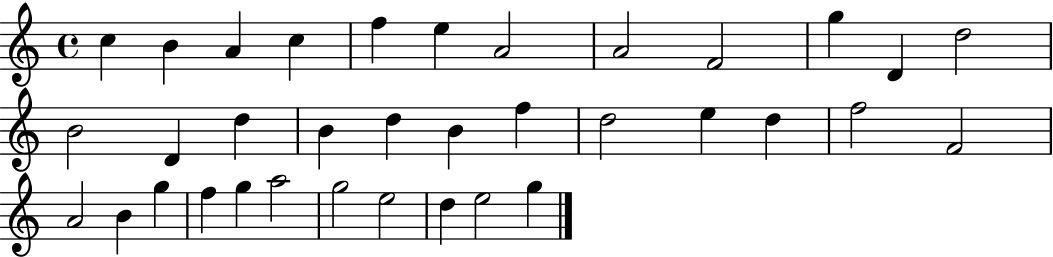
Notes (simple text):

C5/q B4/q A4/q C5/q F5/q E5/q A4/h A4/h F4/h G5/q D4/q D5/h B4/h D4/q D5/q B4/q D5/q B4/q F5/q D5/h E5/q D5/q F5/h F4/h A4/h B4/q G5/q F5/q G5/q A5/h G5/h E5/h D5/q E5/h G5/q